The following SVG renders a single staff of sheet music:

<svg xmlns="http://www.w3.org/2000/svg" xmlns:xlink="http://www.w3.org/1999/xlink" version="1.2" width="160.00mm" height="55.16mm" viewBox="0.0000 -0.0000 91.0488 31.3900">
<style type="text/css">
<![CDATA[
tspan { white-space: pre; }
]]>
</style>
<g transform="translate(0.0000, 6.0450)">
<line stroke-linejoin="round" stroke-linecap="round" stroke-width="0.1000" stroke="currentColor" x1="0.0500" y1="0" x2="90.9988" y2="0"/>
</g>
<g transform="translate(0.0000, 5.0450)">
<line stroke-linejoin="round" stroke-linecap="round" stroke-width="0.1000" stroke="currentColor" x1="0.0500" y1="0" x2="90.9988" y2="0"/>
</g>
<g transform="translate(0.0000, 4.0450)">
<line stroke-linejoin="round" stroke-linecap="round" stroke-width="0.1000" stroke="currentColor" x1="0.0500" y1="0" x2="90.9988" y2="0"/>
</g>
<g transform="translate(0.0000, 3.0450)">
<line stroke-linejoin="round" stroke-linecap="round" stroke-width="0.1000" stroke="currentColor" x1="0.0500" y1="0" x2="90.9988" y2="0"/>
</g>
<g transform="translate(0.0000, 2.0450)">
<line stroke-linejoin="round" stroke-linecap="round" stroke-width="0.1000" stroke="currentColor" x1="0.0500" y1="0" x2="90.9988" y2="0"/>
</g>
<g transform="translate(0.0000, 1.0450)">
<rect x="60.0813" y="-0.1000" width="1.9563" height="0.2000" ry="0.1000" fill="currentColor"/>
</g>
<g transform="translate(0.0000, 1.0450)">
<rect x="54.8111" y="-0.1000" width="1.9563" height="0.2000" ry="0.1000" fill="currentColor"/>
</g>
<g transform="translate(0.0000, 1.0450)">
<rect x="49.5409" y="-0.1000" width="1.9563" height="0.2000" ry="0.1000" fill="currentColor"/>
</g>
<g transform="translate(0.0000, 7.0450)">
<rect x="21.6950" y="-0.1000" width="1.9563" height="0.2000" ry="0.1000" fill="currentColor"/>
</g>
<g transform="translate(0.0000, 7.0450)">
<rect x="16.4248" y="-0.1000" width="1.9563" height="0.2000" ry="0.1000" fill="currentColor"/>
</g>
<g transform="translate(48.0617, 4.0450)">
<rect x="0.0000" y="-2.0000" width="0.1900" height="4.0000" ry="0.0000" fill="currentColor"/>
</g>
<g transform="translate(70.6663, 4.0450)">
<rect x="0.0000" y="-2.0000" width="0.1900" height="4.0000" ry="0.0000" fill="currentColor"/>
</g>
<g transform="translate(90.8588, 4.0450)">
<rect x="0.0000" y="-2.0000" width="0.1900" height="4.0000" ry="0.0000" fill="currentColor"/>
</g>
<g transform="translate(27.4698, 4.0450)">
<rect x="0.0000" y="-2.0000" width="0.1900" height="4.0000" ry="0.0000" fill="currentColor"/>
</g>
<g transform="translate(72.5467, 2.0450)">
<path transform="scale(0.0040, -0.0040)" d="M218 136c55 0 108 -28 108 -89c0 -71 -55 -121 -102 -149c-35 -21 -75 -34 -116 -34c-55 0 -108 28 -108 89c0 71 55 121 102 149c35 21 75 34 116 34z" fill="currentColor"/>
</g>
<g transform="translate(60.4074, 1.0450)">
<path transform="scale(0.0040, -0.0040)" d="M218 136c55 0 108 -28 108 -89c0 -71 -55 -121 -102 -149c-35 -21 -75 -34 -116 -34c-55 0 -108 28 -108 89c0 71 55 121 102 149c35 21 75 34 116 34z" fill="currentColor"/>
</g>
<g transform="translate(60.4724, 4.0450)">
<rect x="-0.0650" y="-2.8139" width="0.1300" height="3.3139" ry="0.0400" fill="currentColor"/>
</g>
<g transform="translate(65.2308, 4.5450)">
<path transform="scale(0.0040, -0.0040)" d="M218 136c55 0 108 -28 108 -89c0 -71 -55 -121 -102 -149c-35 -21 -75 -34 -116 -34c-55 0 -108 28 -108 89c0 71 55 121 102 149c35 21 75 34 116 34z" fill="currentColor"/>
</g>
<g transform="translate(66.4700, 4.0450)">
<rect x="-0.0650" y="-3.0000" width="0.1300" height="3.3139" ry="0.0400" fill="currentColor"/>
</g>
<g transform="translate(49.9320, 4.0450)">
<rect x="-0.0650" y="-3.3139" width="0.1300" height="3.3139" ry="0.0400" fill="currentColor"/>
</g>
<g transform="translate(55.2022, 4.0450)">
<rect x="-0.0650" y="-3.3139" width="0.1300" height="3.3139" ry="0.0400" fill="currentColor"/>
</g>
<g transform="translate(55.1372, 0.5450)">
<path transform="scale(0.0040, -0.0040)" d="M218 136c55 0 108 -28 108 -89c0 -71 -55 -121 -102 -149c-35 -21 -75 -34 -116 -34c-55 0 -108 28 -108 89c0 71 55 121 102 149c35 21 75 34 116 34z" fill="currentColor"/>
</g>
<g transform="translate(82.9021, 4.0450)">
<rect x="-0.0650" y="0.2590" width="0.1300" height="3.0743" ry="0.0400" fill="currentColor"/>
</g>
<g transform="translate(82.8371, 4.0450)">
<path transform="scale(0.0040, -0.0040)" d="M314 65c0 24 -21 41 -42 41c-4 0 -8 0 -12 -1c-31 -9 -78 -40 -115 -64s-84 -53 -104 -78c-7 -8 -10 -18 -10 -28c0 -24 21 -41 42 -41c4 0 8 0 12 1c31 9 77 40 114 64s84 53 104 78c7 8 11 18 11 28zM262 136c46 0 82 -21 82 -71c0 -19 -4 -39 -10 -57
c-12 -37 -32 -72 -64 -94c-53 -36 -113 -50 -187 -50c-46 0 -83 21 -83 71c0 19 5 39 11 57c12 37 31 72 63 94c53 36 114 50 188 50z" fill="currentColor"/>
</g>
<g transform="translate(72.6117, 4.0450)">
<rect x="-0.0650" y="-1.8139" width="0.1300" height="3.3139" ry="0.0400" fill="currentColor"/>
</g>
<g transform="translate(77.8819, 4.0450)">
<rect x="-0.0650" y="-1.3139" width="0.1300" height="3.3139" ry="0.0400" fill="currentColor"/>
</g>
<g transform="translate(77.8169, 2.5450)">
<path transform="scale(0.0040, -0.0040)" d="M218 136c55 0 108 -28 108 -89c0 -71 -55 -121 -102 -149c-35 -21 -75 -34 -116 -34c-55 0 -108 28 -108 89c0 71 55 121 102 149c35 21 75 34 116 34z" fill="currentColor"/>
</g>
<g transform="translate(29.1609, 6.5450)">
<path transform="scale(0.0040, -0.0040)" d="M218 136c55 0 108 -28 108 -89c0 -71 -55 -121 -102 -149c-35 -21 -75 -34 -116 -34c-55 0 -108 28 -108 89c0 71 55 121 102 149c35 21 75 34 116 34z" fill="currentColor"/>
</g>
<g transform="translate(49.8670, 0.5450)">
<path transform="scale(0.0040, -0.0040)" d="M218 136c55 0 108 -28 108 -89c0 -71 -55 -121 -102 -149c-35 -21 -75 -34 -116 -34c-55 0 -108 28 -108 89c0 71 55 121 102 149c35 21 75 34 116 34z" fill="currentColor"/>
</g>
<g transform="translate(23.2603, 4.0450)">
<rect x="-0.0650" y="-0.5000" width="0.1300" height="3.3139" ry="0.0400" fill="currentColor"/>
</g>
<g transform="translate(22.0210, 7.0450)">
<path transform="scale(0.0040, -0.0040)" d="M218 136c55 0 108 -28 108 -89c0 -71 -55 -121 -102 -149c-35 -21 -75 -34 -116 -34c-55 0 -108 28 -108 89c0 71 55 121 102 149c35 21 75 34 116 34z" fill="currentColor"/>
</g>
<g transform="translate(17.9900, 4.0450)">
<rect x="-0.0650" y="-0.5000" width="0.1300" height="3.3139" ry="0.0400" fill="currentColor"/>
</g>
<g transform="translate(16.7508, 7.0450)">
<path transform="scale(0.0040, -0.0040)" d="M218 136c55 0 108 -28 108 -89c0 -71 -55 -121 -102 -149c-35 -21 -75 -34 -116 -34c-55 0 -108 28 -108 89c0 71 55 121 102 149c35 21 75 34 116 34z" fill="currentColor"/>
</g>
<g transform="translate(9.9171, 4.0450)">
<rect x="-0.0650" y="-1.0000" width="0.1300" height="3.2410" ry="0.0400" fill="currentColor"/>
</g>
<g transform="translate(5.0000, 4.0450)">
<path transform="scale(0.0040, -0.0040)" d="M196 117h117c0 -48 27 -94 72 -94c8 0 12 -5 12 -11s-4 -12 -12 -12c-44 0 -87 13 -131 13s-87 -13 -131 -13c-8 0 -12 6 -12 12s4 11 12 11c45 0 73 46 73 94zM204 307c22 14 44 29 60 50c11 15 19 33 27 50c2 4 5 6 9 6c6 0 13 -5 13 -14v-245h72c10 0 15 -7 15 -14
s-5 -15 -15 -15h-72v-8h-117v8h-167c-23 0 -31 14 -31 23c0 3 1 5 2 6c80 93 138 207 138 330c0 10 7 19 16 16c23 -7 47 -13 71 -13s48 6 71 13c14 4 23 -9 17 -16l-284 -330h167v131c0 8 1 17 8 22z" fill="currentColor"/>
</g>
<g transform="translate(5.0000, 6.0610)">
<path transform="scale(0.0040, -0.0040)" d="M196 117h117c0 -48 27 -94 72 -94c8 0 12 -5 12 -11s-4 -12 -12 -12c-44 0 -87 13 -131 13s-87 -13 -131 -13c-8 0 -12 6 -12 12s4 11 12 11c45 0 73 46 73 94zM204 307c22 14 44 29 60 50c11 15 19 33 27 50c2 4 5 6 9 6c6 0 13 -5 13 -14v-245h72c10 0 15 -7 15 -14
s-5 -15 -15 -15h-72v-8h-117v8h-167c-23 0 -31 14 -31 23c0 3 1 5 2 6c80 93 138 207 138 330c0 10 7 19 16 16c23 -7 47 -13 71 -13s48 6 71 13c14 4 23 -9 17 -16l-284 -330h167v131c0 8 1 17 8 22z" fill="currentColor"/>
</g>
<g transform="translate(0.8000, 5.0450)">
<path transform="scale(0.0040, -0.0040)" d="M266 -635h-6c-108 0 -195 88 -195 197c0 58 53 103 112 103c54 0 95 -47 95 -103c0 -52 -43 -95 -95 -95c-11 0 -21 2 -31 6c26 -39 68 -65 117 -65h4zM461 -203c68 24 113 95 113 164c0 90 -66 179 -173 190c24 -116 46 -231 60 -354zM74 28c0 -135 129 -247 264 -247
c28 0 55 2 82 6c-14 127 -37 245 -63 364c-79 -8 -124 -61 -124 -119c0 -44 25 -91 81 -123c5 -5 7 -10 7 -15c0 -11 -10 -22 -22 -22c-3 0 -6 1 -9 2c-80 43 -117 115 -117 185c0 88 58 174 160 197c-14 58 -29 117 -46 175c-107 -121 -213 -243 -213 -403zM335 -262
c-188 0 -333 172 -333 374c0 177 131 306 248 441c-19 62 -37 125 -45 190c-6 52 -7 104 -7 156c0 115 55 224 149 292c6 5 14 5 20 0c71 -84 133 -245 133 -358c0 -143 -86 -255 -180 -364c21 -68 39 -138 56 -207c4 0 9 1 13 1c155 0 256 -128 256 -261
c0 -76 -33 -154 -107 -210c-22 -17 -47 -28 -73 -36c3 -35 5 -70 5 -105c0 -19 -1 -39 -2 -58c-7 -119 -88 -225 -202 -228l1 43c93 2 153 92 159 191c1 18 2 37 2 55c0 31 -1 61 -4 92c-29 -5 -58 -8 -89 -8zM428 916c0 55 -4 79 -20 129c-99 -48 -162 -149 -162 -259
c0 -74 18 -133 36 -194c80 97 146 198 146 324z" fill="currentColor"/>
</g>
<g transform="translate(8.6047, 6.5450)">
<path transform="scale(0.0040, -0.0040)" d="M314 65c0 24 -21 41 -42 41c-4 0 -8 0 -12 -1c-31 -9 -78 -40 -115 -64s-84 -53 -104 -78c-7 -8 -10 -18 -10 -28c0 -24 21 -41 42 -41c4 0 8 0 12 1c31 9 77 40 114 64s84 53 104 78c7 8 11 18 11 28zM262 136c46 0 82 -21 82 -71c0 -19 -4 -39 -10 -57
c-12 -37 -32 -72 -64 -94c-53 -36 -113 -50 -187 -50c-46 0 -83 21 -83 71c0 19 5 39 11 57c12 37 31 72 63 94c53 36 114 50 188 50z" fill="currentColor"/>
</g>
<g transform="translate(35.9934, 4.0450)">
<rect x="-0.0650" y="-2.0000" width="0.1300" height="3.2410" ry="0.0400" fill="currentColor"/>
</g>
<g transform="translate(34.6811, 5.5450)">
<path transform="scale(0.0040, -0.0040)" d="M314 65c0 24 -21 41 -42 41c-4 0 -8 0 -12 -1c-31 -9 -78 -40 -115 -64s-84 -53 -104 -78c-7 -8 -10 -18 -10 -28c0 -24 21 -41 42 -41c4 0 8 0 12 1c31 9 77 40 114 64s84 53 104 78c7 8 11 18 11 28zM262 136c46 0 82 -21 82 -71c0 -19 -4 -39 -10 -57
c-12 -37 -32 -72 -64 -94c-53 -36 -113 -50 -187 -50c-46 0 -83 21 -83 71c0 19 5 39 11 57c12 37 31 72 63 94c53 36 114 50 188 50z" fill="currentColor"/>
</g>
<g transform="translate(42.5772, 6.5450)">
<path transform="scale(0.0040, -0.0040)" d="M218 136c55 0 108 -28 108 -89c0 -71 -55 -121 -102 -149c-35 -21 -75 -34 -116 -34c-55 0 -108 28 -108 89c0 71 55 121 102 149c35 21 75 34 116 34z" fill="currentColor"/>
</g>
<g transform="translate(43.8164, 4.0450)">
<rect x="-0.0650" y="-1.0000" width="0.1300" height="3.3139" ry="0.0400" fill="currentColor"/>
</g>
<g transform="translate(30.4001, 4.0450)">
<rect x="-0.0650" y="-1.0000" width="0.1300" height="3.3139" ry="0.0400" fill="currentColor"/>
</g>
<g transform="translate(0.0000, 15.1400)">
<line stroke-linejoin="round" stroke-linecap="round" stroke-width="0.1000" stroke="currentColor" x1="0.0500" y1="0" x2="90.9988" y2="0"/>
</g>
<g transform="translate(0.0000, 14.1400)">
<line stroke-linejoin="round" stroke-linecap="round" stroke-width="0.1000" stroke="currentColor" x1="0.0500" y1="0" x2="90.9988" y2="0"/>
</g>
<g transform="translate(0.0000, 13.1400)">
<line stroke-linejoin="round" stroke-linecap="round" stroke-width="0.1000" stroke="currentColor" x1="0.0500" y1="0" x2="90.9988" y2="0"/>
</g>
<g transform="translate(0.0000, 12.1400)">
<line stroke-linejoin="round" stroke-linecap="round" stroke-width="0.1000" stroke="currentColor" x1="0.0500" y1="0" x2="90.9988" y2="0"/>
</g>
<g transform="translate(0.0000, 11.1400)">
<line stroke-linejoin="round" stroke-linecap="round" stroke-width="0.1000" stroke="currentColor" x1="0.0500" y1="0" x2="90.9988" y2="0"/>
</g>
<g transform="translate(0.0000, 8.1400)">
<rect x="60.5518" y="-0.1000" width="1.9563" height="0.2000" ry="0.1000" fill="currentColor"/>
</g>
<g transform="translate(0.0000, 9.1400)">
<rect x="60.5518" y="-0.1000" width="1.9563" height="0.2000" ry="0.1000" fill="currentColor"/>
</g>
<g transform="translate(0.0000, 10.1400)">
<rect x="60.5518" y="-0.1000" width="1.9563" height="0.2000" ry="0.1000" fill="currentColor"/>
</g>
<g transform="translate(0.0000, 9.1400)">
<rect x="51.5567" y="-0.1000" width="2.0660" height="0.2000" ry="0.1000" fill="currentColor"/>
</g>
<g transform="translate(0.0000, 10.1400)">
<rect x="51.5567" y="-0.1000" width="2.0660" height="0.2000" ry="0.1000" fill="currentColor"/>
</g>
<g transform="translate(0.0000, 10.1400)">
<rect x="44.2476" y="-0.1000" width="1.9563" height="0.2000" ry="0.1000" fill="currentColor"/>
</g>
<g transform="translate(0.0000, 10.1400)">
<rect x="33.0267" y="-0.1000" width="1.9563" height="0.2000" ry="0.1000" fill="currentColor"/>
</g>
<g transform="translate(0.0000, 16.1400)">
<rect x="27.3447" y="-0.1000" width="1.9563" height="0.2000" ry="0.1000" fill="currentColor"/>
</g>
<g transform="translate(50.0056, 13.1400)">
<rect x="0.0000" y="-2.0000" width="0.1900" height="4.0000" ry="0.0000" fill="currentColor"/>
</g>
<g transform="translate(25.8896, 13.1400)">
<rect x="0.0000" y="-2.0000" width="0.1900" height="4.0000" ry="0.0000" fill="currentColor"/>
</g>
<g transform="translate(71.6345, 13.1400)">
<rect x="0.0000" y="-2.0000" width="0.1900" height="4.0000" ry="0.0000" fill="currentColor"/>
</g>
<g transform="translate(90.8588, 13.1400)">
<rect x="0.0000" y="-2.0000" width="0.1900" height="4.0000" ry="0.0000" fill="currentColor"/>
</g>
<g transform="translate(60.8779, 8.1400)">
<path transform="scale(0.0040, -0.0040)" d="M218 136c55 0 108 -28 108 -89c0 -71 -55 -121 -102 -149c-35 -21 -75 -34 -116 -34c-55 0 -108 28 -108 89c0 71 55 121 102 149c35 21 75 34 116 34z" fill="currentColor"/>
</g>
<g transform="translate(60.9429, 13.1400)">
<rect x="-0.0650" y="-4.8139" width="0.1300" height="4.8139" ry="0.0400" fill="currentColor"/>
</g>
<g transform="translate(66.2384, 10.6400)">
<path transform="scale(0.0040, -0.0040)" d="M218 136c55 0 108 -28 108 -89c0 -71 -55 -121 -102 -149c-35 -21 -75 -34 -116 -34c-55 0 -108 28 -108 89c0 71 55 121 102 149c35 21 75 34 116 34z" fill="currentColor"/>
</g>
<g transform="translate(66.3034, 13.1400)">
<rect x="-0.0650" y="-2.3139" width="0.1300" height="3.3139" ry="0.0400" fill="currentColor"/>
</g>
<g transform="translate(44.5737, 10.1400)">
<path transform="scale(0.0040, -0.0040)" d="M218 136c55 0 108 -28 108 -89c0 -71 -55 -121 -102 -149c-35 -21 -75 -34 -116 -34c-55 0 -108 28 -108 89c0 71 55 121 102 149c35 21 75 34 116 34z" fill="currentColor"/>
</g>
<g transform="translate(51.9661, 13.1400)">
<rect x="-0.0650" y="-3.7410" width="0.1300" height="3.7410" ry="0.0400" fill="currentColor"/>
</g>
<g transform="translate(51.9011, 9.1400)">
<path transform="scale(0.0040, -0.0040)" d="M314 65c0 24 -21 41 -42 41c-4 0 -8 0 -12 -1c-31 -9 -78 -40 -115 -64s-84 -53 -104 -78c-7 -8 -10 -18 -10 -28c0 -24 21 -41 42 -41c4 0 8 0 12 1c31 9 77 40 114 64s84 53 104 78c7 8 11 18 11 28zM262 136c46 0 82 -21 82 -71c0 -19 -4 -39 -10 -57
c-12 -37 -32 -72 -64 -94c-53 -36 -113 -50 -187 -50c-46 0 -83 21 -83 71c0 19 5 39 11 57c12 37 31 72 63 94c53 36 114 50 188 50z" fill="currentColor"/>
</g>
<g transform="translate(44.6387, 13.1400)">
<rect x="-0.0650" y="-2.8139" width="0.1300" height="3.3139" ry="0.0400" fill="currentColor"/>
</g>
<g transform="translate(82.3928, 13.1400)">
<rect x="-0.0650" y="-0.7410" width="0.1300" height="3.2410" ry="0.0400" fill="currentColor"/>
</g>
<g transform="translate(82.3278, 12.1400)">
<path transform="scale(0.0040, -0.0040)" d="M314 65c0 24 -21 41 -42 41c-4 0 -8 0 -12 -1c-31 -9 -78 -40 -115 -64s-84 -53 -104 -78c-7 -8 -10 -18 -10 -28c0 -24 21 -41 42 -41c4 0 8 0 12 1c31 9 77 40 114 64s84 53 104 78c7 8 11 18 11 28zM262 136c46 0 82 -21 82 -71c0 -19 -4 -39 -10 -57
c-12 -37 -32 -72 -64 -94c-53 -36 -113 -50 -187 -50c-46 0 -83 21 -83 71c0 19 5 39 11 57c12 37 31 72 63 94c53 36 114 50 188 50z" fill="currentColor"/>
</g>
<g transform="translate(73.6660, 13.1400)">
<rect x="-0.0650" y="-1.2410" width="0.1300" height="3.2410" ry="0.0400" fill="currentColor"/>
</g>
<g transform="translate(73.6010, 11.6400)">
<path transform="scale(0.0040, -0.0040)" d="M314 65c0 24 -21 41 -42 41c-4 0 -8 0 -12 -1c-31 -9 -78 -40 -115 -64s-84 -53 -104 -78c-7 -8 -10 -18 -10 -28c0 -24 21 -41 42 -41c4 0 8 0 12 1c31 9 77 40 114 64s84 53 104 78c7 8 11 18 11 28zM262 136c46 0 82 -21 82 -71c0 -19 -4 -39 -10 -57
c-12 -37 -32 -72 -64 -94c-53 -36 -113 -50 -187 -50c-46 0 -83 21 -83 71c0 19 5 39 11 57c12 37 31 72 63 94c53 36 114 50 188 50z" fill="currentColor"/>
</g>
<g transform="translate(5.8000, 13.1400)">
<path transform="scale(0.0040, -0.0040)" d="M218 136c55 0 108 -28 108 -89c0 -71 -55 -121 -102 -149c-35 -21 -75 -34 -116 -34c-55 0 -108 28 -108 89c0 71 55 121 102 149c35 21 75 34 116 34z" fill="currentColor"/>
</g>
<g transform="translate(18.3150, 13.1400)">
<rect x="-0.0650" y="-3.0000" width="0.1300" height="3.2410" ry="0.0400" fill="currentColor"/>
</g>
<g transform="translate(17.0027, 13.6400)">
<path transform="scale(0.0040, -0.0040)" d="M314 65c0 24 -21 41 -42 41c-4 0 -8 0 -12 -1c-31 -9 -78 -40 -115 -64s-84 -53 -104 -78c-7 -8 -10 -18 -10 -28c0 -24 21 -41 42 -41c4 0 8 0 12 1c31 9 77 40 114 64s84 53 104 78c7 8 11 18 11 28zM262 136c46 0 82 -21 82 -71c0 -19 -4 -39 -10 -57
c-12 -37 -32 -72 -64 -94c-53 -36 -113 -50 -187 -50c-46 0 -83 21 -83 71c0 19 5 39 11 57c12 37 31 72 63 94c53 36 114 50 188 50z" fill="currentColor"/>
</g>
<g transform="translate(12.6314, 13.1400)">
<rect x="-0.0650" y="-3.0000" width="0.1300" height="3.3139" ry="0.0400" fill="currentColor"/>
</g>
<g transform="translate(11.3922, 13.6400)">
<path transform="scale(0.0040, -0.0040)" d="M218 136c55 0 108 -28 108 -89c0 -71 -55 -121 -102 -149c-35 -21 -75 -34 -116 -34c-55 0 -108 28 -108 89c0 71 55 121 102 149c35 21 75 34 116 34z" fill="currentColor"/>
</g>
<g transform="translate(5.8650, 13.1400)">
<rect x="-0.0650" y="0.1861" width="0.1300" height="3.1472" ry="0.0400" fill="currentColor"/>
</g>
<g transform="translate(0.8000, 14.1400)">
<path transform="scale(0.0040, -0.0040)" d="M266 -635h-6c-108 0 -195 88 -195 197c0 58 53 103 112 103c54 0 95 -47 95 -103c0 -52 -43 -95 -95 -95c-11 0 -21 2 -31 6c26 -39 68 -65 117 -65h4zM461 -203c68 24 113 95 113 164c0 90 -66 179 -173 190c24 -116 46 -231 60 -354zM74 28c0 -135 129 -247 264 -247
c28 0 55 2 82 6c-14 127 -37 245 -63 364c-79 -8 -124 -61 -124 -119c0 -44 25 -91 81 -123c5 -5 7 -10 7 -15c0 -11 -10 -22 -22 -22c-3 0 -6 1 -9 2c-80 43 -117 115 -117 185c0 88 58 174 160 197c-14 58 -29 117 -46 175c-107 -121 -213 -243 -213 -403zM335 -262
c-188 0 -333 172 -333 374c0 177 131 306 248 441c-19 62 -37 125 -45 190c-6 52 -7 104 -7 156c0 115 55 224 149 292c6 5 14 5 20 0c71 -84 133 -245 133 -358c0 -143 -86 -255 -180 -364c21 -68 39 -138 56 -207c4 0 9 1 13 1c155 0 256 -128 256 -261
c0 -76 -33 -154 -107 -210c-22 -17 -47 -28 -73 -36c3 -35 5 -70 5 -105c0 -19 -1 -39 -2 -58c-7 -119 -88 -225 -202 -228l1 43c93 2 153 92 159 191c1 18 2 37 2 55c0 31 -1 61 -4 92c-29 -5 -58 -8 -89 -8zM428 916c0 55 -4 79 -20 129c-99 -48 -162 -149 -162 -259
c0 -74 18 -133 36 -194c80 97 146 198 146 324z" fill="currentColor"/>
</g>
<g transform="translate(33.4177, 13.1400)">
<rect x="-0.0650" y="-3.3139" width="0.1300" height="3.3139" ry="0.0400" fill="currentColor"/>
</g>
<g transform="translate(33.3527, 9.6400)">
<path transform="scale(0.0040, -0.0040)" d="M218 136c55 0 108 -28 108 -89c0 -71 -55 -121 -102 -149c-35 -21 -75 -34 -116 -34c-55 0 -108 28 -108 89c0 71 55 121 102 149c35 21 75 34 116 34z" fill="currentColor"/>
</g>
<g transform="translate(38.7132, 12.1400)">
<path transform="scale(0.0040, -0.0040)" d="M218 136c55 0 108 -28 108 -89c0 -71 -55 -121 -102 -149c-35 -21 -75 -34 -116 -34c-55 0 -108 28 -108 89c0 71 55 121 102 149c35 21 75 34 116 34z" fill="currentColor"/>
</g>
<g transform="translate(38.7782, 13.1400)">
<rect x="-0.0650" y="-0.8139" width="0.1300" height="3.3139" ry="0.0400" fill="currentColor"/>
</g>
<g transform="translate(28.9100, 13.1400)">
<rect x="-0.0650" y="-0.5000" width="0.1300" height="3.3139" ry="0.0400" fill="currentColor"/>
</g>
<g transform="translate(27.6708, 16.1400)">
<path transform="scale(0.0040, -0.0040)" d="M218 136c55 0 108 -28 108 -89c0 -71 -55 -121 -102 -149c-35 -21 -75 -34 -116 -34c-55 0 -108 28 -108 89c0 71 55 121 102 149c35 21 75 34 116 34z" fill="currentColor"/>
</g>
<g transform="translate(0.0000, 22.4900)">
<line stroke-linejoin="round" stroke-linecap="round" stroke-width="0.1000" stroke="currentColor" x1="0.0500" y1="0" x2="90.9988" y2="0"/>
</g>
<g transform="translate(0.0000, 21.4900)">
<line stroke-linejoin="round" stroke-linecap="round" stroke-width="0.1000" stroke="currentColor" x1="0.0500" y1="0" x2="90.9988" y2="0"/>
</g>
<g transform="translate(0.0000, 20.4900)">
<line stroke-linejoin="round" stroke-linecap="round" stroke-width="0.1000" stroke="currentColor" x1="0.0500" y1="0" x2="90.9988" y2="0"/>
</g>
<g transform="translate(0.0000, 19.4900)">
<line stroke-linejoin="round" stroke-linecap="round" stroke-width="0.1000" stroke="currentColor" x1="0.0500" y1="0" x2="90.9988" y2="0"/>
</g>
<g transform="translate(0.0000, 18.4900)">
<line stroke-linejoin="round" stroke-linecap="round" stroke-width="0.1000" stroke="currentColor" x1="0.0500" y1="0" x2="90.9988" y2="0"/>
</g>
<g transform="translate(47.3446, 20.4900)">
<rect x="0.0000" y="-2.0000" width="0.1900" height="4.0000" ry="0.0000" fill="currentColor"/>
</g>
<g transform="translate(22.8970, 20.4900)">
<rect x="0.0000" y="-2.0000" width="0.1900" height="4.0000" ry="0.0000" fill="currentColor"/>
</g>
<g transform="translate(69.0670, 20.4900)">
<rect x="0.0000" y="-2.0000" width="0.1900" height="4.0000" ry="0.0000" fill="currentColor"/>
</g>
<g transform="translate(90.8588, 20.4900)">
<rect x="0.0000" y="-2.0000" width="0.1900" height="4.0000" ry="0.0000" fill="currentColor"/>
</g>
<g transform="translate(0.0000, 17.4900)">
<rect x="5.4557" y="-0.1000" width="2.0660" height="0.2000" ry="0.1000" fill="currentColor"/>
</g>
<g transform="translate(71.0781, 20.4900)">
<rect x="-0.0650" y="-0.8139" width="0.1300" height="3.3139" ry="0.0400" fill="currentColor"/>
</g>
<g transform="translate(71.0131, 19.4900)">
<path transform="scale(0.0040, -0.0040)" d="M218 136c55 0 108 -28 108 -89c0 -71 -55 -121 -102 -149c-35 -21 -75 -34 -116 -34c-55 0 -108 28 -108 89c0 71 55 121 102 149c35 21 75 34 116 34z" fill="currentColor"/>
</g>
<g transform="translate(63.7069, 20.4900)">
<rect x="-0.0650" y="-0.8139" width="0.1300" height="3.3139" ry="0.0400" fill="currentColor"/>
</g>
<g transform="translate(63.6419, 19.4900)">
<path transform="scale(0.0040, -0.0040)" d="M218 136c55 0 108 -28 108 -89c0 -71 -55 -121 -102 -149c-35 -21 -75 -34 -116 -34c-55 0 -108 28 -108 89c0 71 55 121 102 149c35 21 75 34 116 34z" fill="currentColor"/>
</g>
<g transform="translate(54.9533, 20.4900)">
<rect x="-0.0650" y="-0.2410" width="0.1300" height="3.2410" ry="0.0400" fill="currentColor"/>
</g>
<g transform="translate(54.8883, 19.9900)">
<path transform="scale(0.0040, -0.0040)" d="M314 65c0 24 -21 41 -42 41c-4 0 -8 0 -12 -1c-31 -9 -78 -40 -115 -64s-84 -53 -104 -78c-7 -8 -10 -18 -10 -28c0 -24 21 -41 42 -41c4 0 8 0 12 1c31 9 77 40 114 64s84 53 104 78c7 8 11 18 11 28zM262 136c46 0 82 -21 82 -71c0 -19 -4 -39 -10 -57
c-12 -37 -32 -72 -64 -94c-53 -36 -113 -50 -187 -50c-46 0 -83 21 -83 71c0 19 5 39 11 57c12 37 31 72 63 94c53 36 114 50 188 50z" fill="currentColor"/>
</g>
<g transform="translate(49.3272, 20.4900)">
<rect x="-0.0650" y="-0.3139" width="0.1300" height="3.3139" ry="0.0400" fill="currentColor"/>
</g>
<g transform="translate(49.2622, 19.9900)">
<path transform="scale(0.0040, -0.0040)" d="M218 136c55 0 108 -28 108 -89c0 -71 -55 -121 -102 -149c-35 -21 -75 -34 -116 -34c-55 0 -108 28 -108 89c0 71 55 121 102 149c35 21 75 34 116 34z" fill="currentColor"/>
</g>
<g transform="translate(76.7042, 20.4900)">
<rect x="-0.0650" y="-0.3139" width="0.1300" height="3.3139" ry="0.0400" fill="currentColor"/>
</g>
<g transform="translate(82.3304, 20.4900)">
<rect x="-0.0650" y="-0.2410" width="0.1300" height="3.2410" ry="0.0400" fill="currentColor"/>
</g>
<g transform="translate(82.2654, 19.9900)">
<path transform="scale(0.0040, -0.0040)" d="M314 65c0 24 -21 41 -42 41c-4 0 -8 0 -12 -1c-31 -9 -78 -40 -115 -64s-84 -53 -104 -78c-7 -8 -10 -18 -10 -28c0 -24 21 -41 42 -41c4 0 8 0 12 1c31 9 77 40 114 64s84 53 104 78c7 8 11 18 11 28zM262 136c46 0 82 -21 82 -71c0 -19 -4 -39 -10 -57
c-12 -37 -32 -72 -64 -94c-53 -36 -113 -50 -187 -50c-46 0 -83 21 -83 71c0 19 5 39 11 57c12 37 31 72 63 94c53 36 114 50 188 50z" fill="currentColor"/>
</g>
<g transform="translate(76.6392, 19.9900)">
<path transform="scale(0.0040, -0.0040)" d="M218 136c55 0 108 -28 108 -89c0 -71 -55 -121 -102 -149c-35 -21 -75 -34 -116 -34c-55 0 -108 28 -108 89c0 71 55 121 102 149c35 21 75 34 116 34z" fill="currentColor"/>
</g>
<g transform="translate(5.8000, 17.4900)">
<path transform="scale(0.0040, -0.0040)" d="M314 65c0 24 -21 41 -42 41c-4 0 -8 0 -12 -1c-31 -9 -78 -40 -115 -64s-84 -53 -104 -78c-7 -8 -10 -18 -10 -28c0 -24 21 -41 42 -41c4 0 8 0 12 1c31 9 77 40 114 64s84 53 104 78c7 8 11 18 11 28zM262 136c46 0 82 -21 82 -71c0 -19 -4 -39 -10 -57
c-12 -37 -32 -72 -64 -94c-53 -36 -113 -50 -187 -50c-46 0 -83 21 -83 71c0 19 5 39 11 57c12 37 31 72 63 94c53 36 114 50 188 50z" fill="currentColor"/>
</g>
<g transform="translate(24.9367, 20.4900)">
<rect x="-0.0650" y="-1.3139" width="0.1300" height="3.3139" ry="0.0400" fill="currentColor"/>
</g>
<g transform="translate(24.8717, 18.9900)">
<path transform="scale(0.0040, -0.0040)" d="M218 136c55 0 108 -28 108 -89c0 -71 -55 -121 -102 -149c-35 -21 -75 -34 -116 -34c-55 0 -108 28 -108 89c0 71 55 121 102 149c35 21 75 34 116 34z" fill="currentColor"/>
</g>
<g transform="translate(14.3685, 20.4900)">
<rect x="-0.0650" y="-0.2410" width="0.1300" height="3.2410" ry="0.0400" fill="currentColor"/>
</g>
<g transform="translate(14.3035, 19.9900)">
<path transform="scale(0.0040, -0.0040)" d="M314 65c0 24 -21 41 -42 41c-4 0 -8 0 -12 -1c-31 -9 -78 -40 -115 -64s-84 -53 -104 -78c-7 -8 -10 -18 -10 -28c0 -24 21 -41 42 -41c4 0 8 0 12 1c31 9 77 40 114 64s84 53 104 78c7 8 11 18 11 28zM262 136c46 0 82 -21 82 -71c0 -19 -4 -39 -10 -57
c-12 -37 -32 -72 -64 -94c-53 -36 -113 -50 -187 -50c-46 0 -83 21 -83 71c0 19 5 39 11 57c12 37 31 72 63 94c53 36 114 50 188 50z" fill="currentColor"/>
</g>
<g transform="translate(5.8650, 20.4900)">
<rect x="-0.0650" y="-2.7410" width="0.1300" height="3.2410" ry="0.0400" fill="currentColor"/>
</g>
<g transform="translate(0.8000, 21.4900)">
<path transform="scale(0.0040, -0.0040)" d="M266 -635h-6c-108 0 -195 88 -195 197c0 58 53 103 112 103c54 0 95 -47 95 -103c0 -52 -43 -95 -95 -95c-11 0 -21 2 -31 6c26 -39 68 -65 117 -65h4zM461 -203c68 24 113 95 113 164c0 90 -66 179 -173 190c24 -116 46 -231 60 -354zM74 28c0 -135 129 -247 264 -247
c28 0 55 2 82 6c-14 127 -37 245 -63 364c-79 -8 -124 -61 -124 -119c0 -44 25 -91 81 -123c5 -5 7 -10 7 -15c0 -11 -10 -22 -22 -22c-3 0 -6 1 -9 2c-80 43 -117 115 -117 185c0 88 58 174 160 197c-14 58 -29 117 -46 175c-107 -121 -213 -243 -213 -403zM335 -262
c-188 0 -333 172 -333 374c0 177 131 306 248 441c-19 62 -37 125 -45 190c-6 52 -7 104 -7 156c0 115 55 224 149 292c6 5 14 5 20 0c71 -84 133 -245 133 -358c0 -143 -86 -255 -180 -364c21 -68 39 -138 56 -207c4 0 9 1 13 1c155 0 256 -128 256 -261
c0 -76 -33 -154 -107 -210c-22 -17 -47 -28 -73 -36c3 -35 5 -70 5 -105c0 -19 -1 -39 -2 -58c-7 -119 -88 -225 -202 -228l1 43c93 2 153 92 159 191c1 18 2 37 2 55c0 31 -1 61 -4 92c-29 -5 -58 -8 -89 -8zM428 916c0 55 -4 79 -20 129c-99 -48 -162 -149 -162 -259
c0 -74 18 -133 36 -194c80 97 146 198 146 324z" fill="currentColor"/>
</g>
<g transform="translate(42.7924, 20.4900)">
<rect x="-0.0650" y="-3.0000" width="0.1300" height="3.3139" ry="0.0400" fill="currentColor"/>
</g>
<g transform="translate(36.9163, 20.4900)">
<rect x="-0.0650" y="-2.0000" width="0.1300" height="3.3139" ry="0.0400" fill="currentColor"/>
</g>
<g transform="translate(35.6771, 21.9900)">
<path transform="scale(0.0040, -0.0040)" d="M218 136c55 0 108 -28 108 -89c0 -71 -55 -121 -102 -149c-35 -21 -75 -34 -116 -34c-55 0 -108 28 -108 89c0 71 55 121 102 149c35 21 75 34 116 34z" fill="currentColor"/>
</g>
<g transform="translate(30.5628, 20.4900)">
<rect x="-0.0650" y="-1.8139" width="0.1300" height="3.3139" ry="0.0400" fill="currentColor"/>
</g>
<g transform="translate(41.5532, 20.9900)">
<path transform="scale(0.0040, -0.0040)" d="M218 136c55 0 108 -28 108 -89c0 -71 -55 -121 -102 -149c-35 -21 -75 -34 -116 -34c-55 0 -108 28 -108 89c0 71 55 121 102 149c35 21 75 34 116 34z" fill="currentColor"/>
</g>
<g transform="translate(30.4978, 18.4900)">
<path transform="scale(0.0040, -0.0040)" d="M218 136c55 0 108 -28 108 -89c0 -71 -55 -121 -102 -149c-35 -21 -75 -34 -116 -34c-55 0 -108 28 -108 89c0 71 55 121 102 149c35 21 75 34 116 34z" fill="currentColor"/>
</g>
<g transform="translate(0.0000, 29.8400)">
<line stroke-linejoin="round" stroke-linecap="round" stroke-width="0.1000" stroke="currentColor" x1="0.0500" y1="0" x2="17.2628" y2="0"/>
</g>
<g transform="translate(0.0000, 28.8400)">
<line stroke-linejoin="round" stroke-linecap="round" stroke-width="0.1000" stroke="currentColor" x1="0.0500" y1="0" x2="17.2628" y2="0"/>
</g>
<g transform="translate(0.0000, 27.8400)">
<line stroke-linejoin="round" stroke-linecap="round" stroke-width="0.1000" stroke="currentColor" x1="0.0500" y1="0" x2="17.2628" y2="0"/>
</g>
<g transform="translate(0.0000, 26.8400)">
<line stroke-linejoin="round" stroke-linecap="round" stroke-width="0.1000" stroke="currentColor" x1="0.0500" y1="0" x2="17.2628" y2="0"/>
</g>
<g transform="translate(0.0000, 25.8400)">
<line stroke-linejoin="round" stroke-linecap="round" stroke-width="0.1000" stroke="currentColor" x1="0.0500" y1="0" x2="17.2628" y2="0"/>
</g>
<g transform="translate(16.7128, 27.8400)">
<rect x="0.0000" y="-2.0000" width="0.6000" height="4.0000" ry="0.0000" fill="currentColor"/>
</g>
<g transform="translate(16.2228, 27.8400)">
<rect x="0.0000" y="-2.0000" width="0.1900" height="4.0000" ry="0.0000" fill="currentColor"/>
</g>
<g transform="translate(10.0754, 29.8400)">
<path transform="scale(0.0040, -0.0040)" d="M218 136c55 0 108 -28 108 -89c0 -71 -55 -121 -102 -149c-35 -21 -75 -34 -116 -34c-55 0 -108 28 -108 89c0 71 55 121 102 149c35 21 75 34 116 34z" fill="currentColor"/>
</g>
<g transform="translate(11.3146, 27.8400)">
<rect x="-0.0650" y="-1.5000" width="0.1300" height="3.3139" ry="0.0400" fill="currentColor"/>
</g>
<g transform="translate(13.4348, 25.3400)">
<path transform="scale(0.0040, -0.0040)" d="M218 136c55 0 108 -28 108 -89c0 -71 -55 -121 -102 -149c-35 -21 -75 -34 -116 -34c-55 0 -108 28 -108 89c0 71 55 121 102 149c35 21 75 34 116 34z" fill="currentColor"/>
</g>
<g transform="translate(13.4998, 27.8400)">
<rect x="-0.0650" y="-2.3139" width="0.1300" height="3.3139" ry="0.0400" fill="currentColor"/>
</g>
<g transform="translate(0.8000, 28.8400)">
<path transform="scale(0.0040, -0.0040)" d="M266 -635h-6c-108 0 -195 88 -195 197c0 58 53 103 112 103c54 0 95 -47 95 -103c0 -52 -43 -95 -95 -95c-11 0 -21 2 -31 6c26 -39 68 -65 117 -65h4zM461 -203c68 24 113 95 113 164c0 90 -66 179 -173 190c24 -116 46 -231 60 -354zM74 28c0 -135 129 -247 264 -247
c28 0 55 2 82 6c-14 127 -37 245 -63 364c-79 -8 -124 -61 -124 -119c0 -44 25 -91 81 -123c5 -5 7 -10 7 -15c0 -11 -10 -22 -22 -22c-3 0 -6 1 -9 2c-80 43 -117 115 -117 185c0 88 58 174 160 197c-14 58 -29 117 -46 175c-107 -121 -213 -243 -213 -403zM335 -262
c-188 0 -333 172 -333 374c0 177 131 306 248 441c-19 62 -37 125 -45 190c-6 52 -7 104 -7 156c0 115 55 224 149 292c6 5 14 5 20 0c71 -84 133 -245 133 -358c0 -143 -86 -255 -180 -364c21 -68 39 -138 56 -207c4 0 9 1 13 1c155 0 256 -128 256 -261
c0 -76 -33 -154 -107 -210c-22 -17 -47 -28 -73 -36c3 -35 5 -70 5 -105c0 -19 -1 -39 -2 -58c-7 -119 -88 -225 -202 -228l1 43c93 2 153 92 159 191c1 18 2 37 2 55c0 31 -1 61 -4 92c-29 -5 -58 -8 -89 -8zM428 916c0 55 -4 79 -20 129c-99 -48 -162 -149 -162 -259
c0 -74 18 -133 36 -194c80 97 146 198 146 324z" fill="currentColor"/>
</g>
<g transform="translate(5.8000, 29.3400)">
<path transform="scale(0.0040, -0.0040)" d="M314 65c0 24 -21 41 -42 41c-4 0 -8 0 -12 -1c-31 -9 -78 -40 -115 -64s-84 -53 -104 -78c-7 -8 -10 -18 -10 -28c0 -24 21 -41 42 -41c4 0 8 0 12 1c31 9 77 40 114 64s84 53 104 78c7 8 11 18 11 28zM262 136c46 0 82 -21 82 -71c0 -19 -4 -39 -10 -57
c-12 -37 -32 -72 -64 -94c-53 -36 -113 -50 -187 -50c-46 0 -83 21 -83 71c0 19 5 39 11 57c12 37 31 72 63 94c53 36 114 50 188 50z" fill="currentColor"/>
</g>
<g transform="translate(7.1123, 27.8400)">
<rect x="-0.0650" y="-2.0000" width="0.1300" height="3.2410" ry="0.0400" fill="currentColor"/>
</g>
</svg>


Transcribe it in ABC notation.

X:1
T:
M:4/4
L:1/8
K:C
D4 C2 C2 | D2 F4 D2 | b2 b2 a2 A2 | f2 e2 B4 |
B2 A2 A4 | C2 b2 d2 a2 | c'4 e'2 g2 | e4 d4 |
a4 c4 | e2 f2 F2 A2 | c2 c4 d2 | d2 c2 c4 |
F4 E2 g2 |]